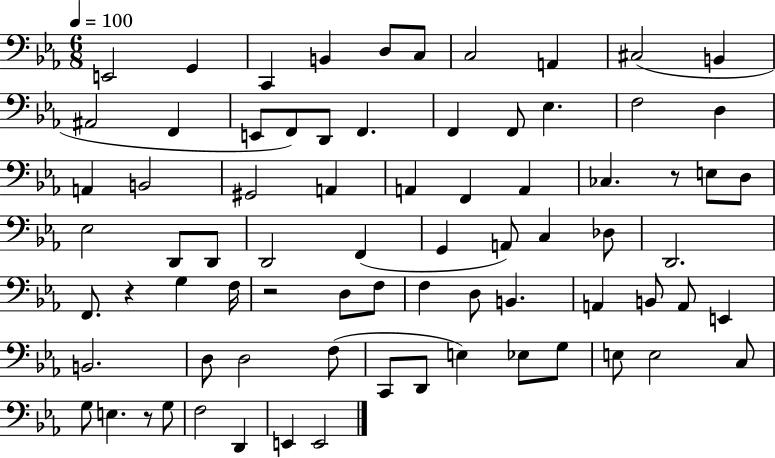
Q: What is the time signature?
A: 6/8